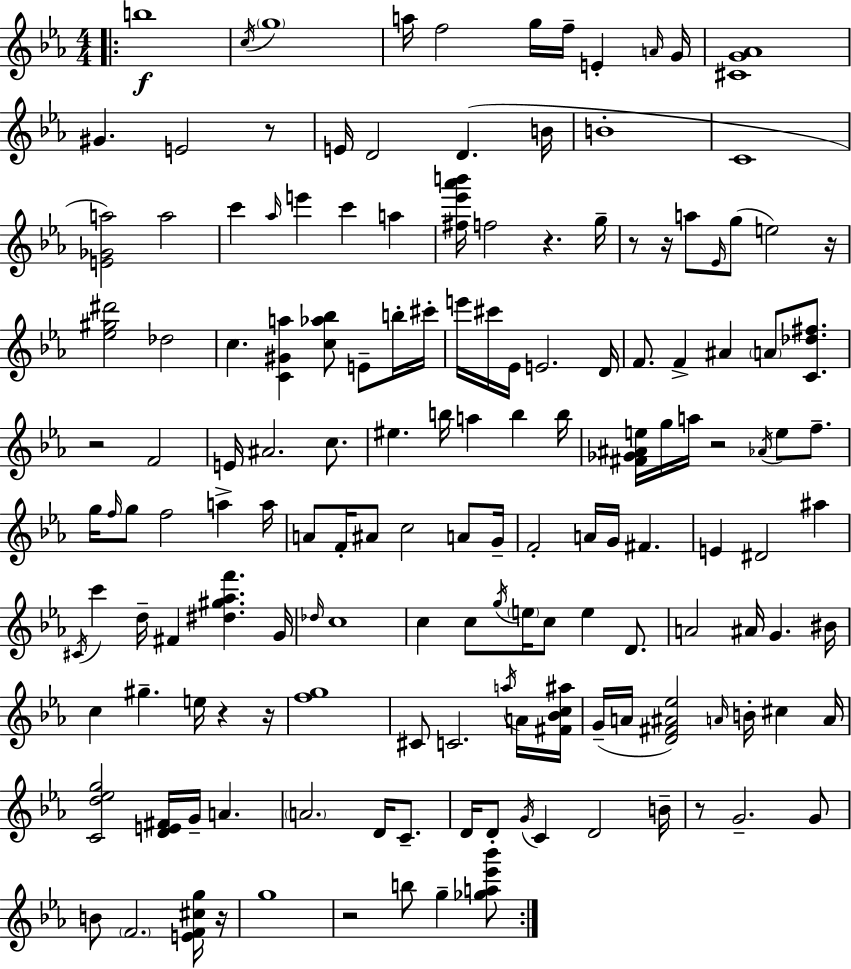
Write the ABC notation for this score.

X:1
T:
M:4/4
L:1/8
K:Cm
|: !f!=b8 | {/c/2} g8 | =a/2 f4 g/2 !tenuto!f/2 .=E2 {=A/2} G/2 | [^CGA]8 |
^G3 =E4 z | =E/2 D4 (D3 =B/2 | .=B8 | C8 |
[=E_G=a]4) =a4 | c'2 {a/2} =e'2 c'2 =a2 | [^fe'a'=b']/2 =f4 z3 !tenuto!g/2 | z z/2 =a {E/2} (g =e4) z/2 |
[e^g^d']4 _d4 | c3 [C^G=a]2 [c_ab] !tenuto!=E .=b/2 .^c'/2 | =e'/2 ^c'/2 _E/2 =E6 D/2 | F3/2 !accent!F2 ^A2 =A [C_d^f]3/2 |
z4 F4 | =E/2 ^A6 c3/2 | ^e3 =b/2 =a2 =b2 =b/2 | [^F_G^A=e]/2 =g/2 =a/2 z4 {/_A/2} =e !tenuto!=f3/2 |
g/2 {f/2} g f4 !accent!=a2 =a/2 | =A .F/2 ^A c4 =A !tenuto!G/2 | .F4 =A/2 G/2 ^F3 | =E2 ^D4 ^a2 |
{/^C/2} =c'2 !tenuto!d/2 ^F2 [^d^ga=f']3 =G/2 | {_d/2} c8 | c2 c {/g/2} =e/2 c =e2 D3/2 | =A4 ^A/2 G3 ^B/2 |
c2 !tenuto!^g3 =e/2 z2 z/2 | [fg]8 | ^C =C6 {/=a/2} =A/2 [^FB=c^a]/2 | (!tenuto!G/2 =A/2 [D^F^Ae]4) {=A/2} .=B/2 ^c2 =A/2 |
[Cdeg]4 [D=E^F]/2 !tenuto!G/2 =A3 | =A6 D/2 !tenuto!C3/2 | D/2 .D {/G/2} C2 D4 !tenuto!=B/2 | z !tenuto!G6 G |
=B F6 [=EF^cg]/2 z/2 | g8 | z4 =b !tenuto!g2 [_g=ae'_b'] :|